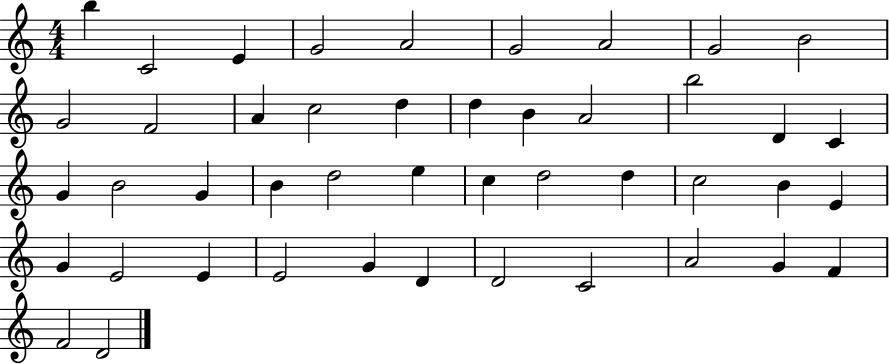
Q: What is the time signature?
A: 4/4